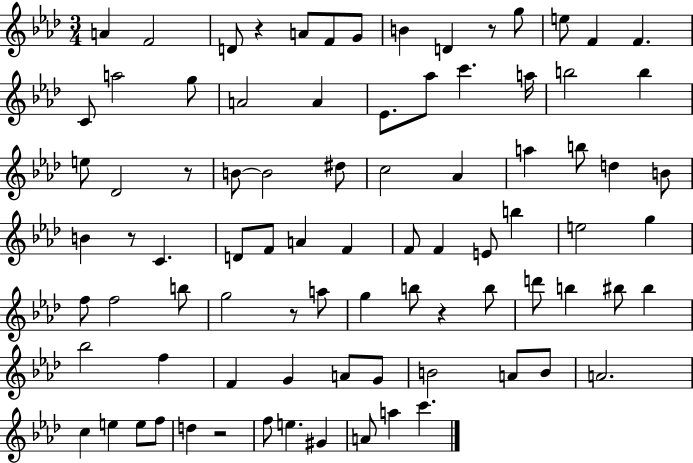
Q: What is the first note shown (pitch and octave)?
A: A4